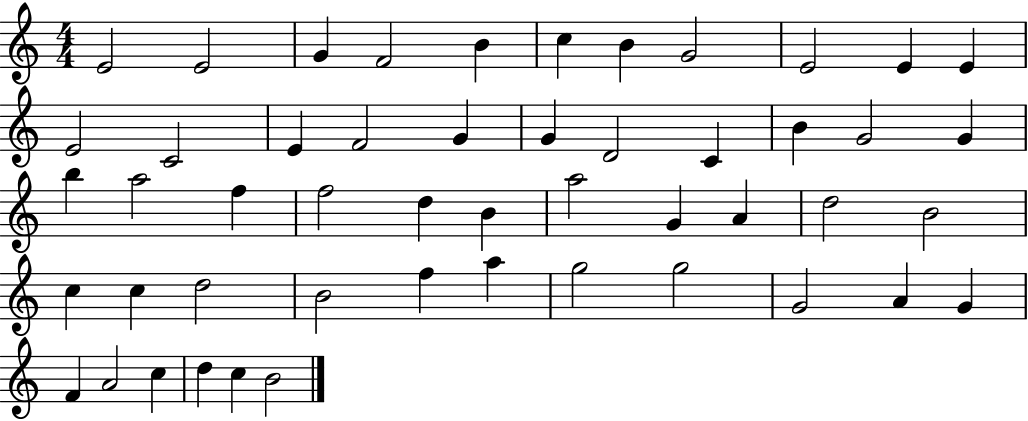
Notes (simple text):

E4/h E4/h G4/q F4/h B4/q C5/q B4/q G4/h E4/h E4/q E4/q E4/h C4/h E4/q F4/h G4/q G4/q D4/h C4/q B4/q G4/h G4/q B5/q A5/h F5/q F5/h D5/q B4/q A5/h G4/q A4/q D5/h B4/h C5/q C5/q D5/h B4/h F5/q A5/q G5/h G5/h G4/h A4/q G4/q F4/q A4/h C5/q D5/q C5/q B4/h